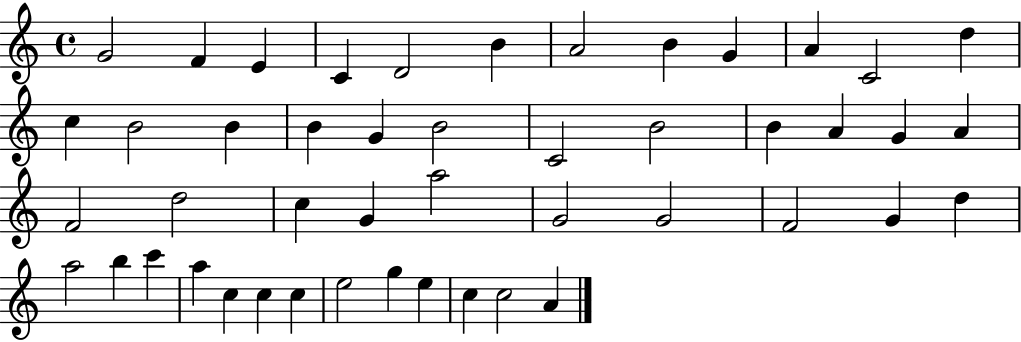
G4/h F4/q E4/q C4/q D4/h B4/q A4/h B4/q G4/q A4/q C4/h D5/q C5/q B4/h B4/q B4/q G4/q B4/h C4/h B4/h B4/q A4/q G4/q A4/q F4/h D5/h C5/q G4/q A5/h G4/h G4/h F4/h G4/q D5/q A5/h B5/q C6/q A5/q C5/q C5/q C5/q E5/h G5/q E5/q C5/q C5/h A4/q